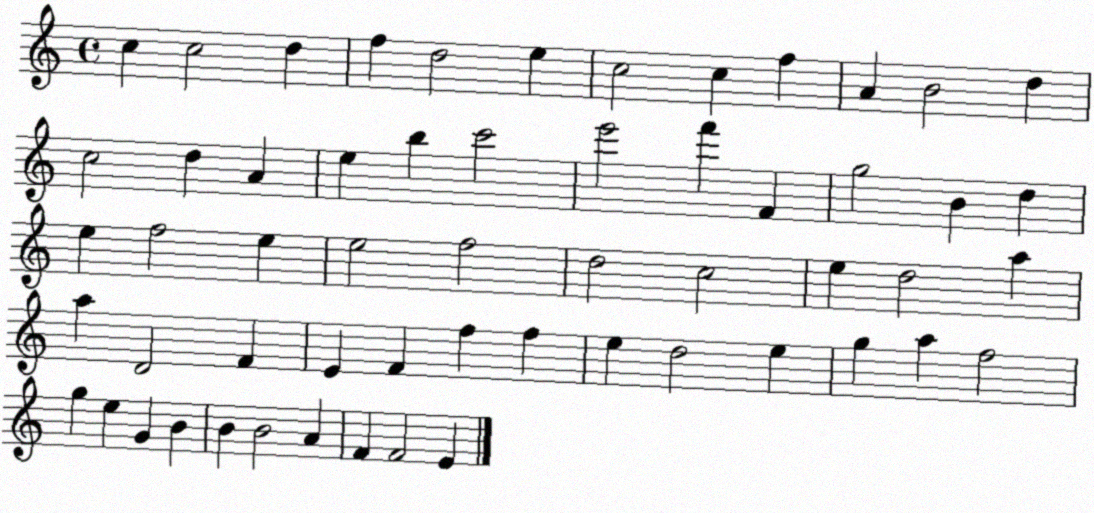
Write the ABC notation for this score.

X:1
T:
M:C
L:1/8
K:C
c2 c4 d2 | f2 d4 e2 | c4 c2 f2 | A2 B4 d2 |
c4 d2 A2 | e2 b2 c'4 | e'4 f'2 F2 | g4 B2 d2 |
e2 f4 e2 | e4 f4 | d4 c4 | e2 d4 a2 |
a2 D4 F2 | E2 F2 f2 f2 | e2 d4 e2 | g2 a2 f4 |
g2 e2 G2 B2 | B2 B4 A2 | F2 F4 E2 |]